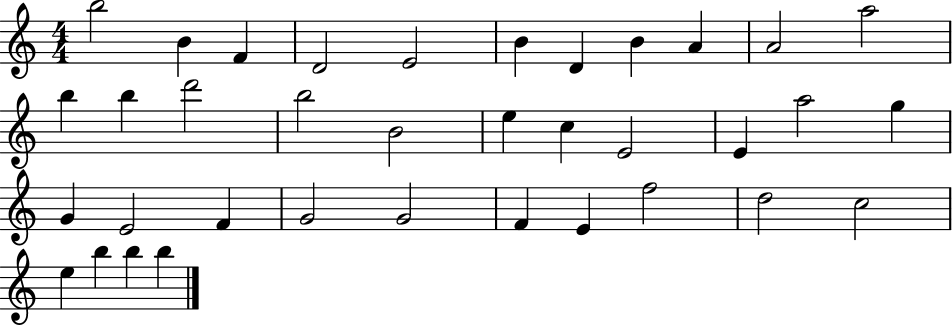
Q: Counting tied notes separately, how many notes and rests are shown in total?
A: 36